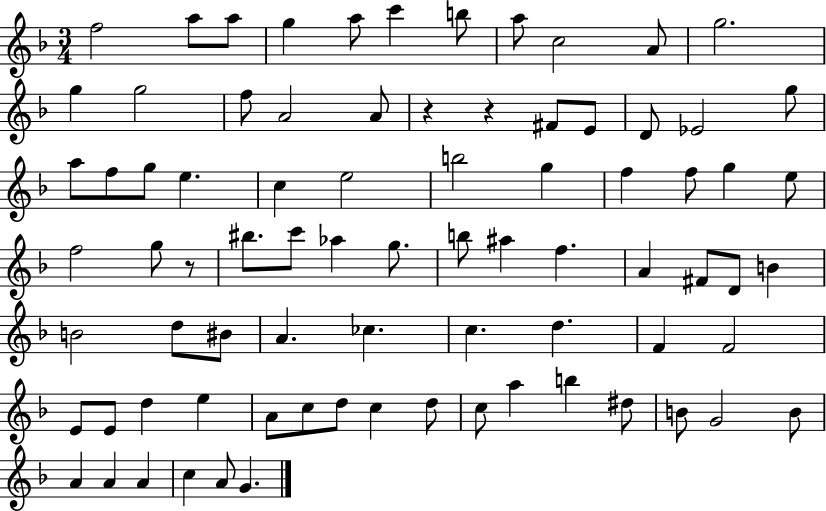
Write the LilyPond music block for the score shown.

{
  \clef treble
  \numericTimeSignature
  \time 3/4
  \key f \major
  f''2 a''8 a''8 | g''4 a''8 c'''4 b''8 | a''8 c''2 a'8 | g''2. | \break g''4 g''2 | f''8 a'2 a'8 | r4 r4 fis'8 e'8 | d'8 ees'2 g''8 | \break a''8 f''8 g''8 e''4. | c''4 e''2 | b''2 g''4 | f''4 f''8 g''4 e''8 | \break f''2 g''8 r8 | bis''8. c'''8 aes''4 g''8. | b''8 ais''4 f''4. | a'4 fis'8 d'8 b'4 | \break b'2 d''8 bis'8 | a'4. ces''4. | c''4. d''4. | f'4 f'2 | \break e'8 e'8 d''4 e''4 | a'8 c''8 d''8 c''4 d''8 | c''8 a''4 b''4 dis''8 | b'8 g'2 b'8 | \break a'4 a'4 a'4 | c''4 a'8 g'4. | \bar "|."
}